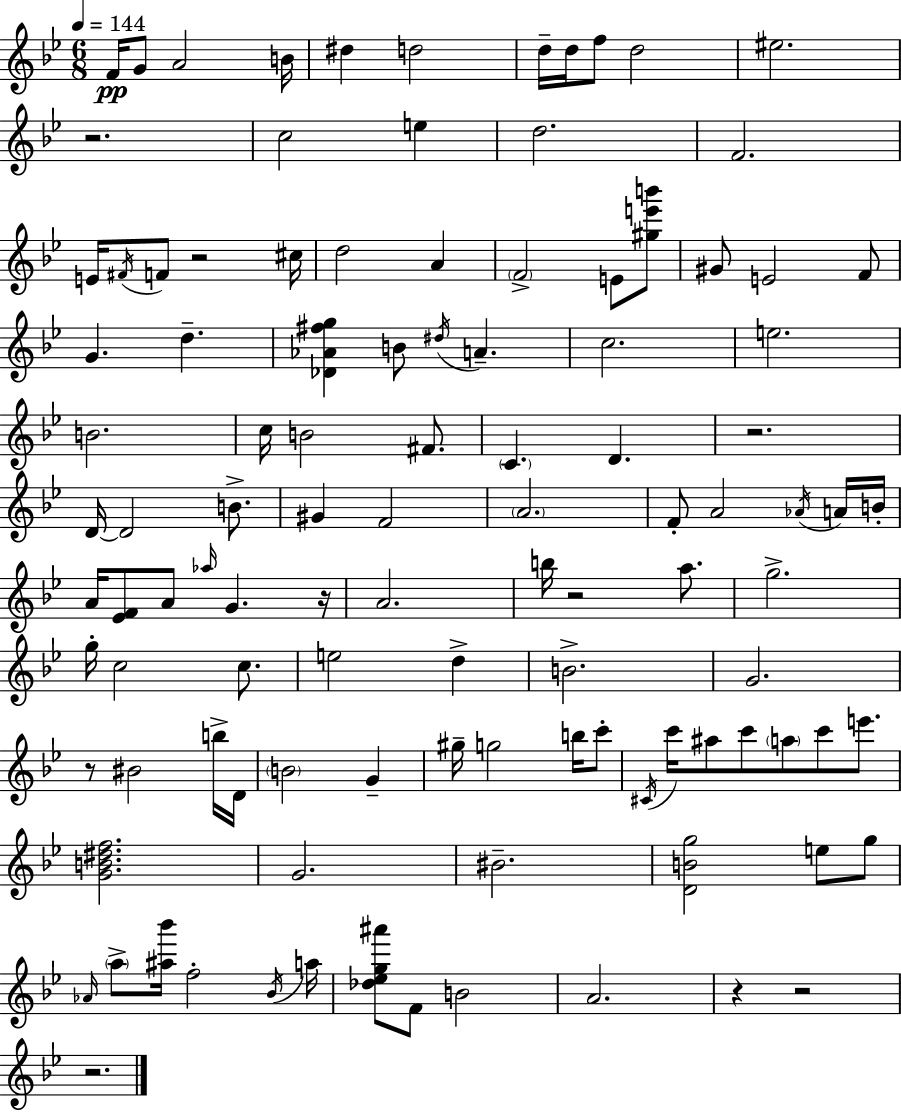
X:1
T:
M:6/8
L:1/8
Q:1/4=144
K:Bb
!pp!F/2 G A4 =B/2 | ^d2 =d4 | !tenuto!d/2 d/2 f d4 | ^e6 |
z6 | c4 =e2 | d6 | F6 |
=E/2 {/^F/2} =F z4 ^c/2 | d4 A2 | !accent!F4 =E [^g=e'=b'] | ^G =E4 F |
G3 !tenuto!d3 | [_D_A^fg]2 =B {/^d/2} !tenuto!=A3 | c6 | =e6 |
=B6 | c/2 =B4 ^F3/2 | C3 D3 | z6 |
D/2- D4 !accent!=B3/2 | ^G2 F4 | A6 | .F A4 {/_A/2} =A/2 .=B/2 |
A/2 [EF] A {_a/2} G3 z/2 | A6 | =b/2 z4 a3/2 | !accent!g6 |
.g/2 c4 c3/2 | =e4 !accent!d2 | !accent!=B6 | G6 |
z ^B4 !accent!=b/2 D/2 | =B4 !tenuto!G2 | !tenuto!^g/2 =g4 =b/2 .c' | {/^C/2} =c'/2 ^a =c' =a =c' =e'3/2 |
[G=B^df]6 | G6 | !tenuto!^B6 | [D=Bg]4 =e g |
{_A/2} !accent!=a [^ab']/2 .f4 {/B/2} =a/2 | [_deg^a'] F =B4 | A6 | z2 z4 |
z6 |]